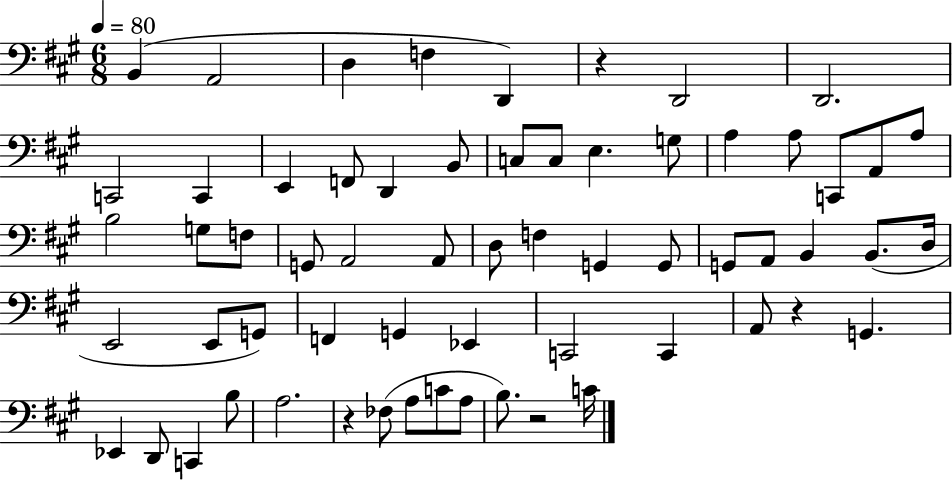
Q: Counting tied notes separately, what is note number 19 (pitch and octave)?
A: A3